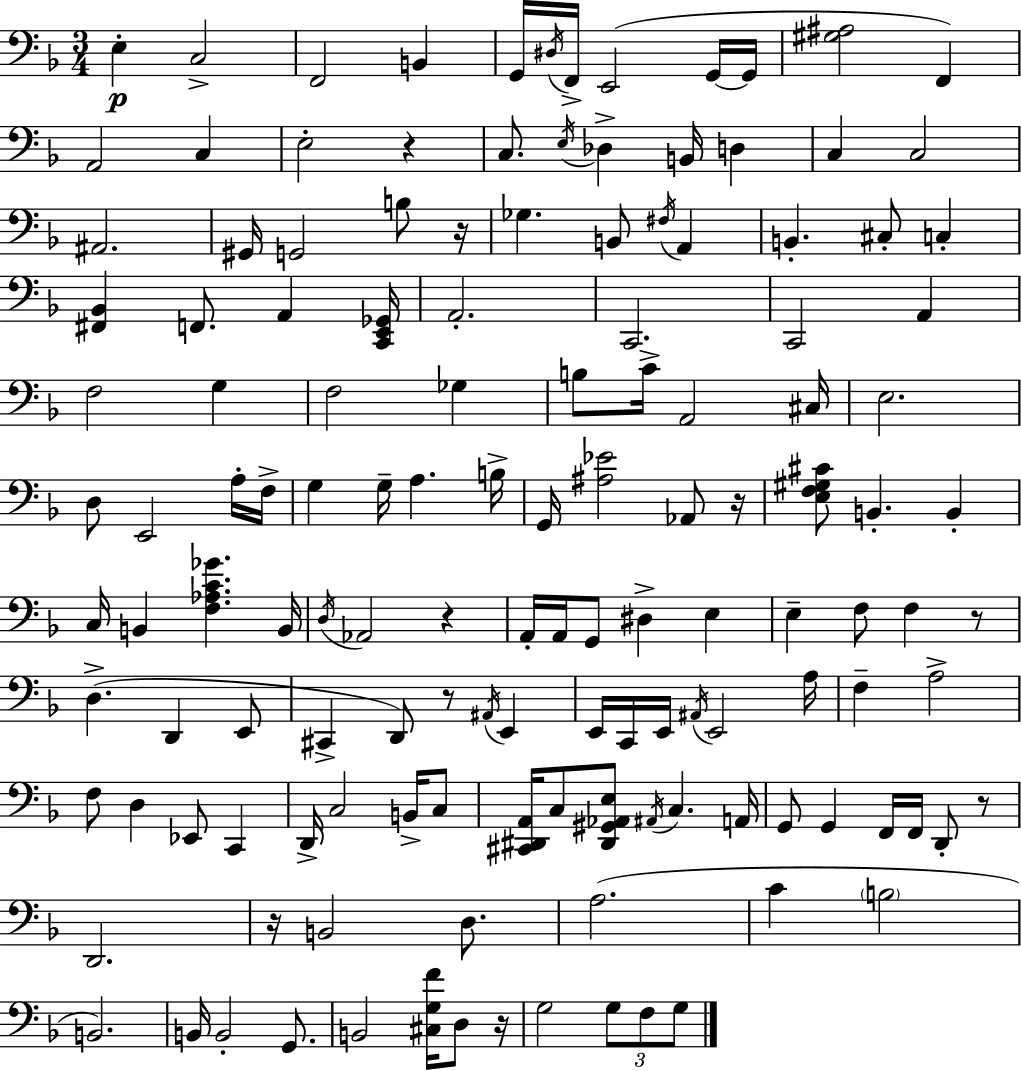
E3/q C3/h F2/h B2/q G2/s {D#3/s} F2/s E2/h G2/s G2/s [G#3,A#3]/h F2/q A2/h C3/q E3/h R/q C3/e. {E3/s} Db3/q B2/s D3/q C3/q C3/h A#2/h. G#2/s G2/h B3/e R/s Gb3/q. B2/e {F#3/s} A2/q B2/q. C#3/e C3/q [F#2,Bb2]/q F2/e. A2/q [C2,E2,Gb2]/s A2/h. C2/h. C2/h A2/q F3/h G3/q F3/h Gb3/q B3/e C4/s A2/h C#3/s E3/h. D3/e E2/h A3/s F3/s G3/q G3/s A3/q. B3/s G2/s [A#3,Eb4]/h Ab2/e R/s [E3,F3,G#3,C#4]/e B2/q. B2/q C3/s B2/q [F3,Ab3,C4,Gb4]/q. B2/s {D3/s} Ab2/h R/q A2/s A2/s G2/e D#3/q E3/q E3/q F3/e F3/q R/e D3/q. D2/q E2/e C#2/q D2/e R/e {A#2/s} E2/q E2/s C2/s E2/s {A#2/s} E2/h A3/s F3/q A3/h F3/e D3/q Eb2/e C2/q D2/s C3/h B2/s C3/e [C#2,D#2,A2]/s C3/e [D#2,G#2,Ab2,E3]/e {A#2/s} C3/q. A2/s G2/e G2/q F2/s F2/s D2/e R/e D2/h. R/s B2/h D3/e. A3/h. C4/q B3/h B2/h. B2/s B2/h G2/e. B2/h [C#3,G3,F4]/s D3/e R/s G3/h 3(G3/e F3/e G3/e)